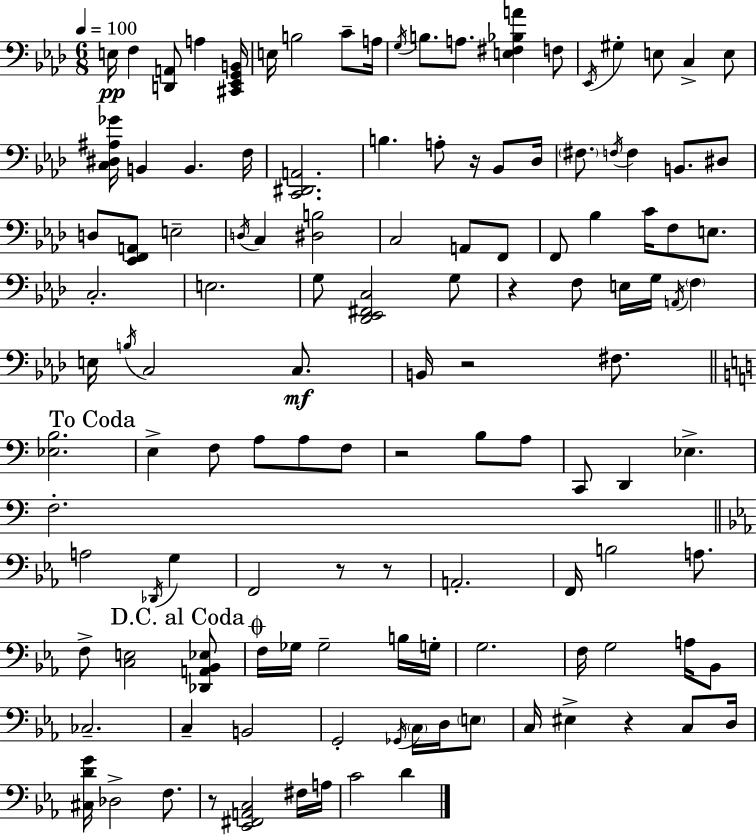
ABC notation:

X:1
T:
M:6/8
L:1/8
Q:1/4=100
K:Fm clef=bass
!pp!=E,/2 F,2 [=D,,=A,,] =A,2 [^C,,_E,,G,,=B,,]/2 | =E,/2 =B,4 !tenuto!C =A,/2 | {/G,/2} =B,3/2 =A,3/2 [=E,^F,_B,=A]2 =F, | {/E,,/2} .^G,2 =E, !accent!C,2 =E, |
[C,^D,^A,_G]/2 =B,,2 =B,,3 F,/2 | [C,,^D,,=A,,]6 | =B,3 .=A, z/2 _B,, D,/2 | ^F,3/2 {/=F,/2} =F,2 =B,,3/2 ^D, |
=D, [E,,F,,=A,,] !tenuto!=E,4 | {/=D,/2} C,2 [^D,=B,]4 | C,4 =A,, F,, | F,, B,2 C/2 F, =E,3/2 |
.C,6 | =E,6 | G, [D,,E,,^F,,C,]4 G, | z2 F, =E,/2 G,/2 {/=A,,/2} F,2 |
=E,/2 {/=B,/2} C,4 !mf!C,3/2 | =B,,/2 z4 ^F,3/2 ||
K:Am clef=bass
[_E,B,]6 "^To Coda"| !accent!E,2 F, A, A, F, | z4 B, A, | C,, D,,2 !accent!_E,3 |
.F,6 ||
K:Eb clef=bass
=A,4 {/_D,,/2} G,2 | F,,4 z z | .=A,,6 | F,,/2 =B,4 =A,3/2 |
!accent!F, [C,=E,]4 [_D,,=A,,B,,_E,] "^D.C. al Coda"| !coda!F,/2 _G,/2 !tenuto!_G,4 =B,/2 .=G,/2 | G,6 | F,/2 G,4 =A,/2 B,, |
!tenuto!_C,6 | !tenuto!C,2 =B,,4 | .G,,4 {/_G,,/2} C,/2 D,/2 =E, | C,/2 !accent!^E,2 z2 C, D,/2 |
[^C,DG]/2 !accent!_D,4 F,3/2 | z [E,,^F,,=A,,C,]4 ^F,/2 =A,/2 | C4 D2 |]